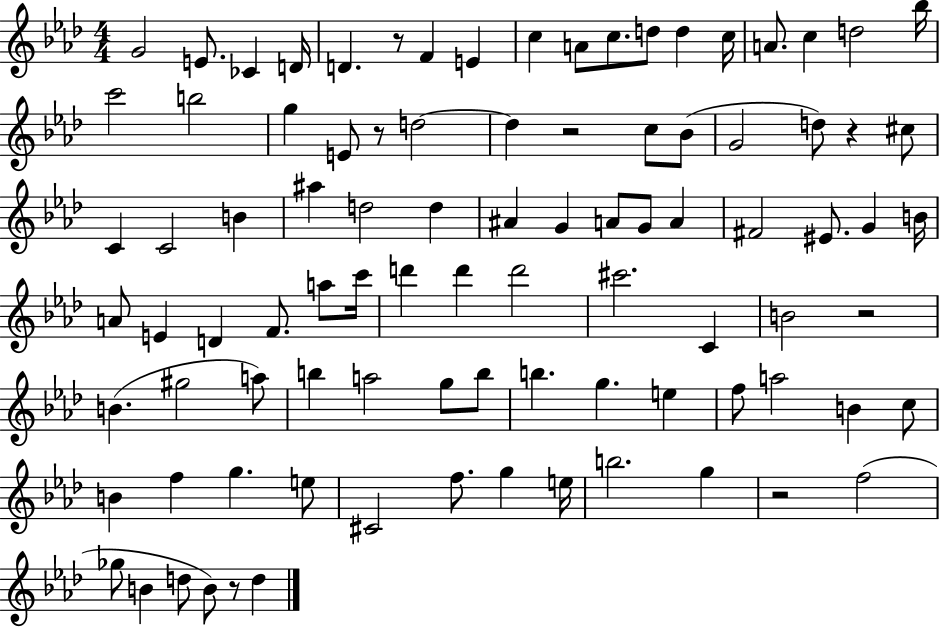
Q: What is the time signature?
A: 4/4